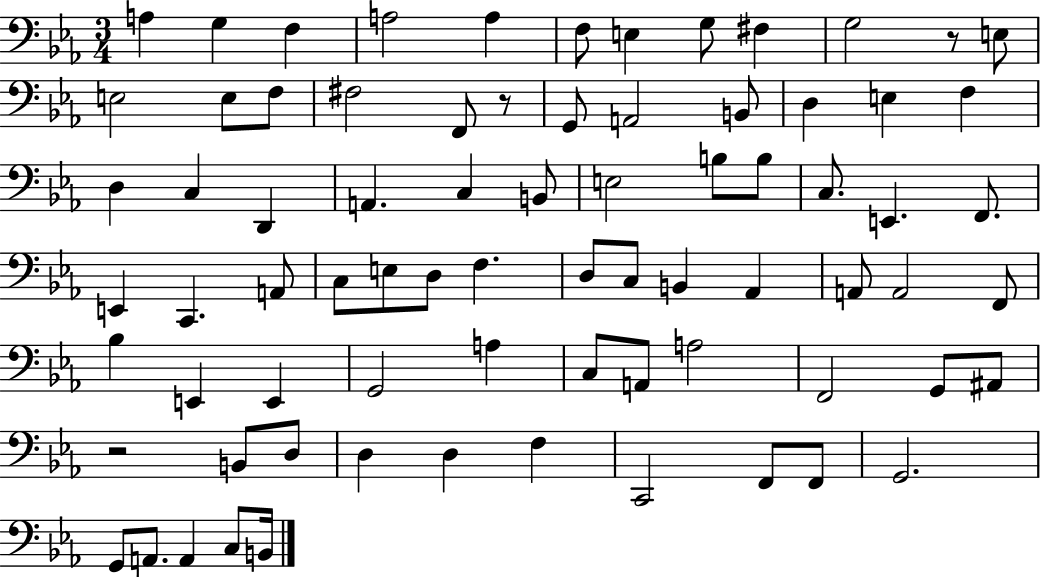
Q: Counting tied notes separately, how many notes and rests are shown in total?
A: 76